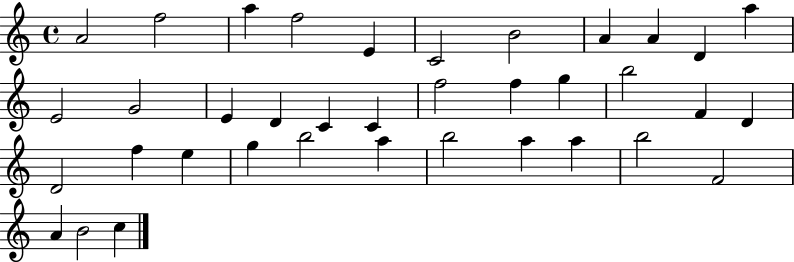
{
  \clef treble
  \time 4/4
  \defaultTimeSignature
  \key c \major
  a'2 f''2 | a''4 f''2 e'4 | c'2 b'2 | a'4 a'4 d'4 a''4 | \break e'2 g'2 | e'4 d'4 c'4 c'4 | f''2 f''4 g''4 | b''2 f'4 d'4 | \break d'2 f''4 e''4 | g''4 b''2 a''4 | b''2 a''4 a''4 | b''2 f'2 | \break a'4 b'2 c''4 | \bar "|."
}